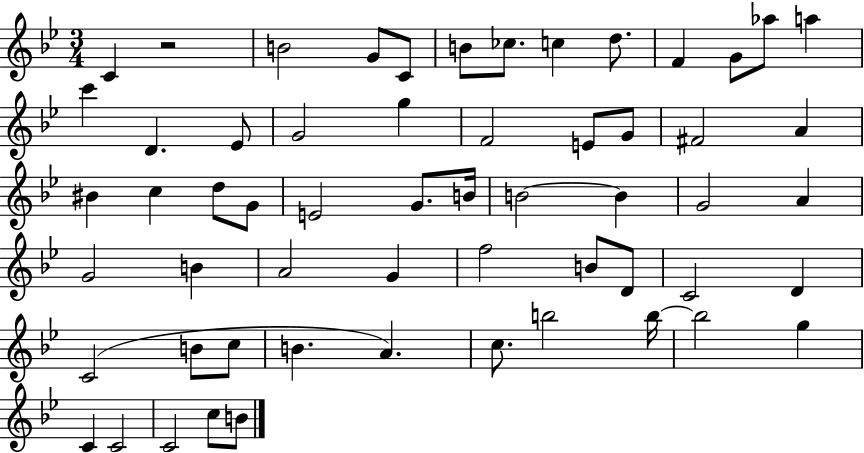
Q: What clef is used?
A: treble